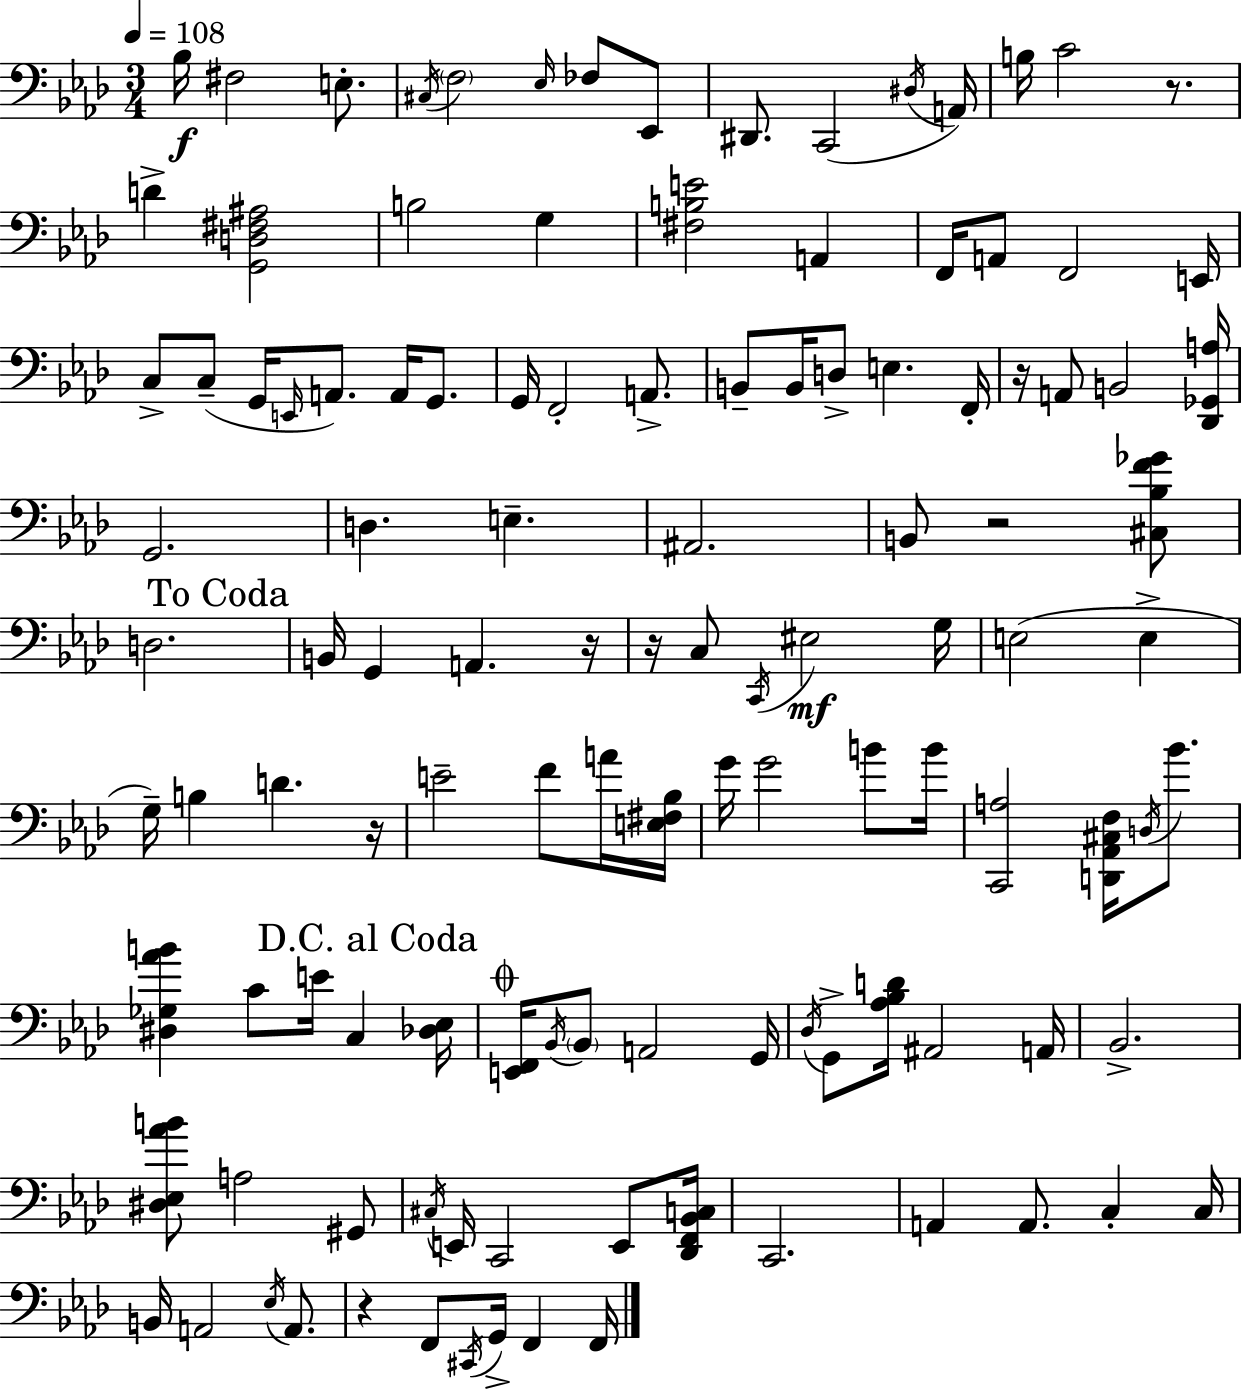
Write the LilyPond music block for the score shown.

{
  \clef bass
  \numericTimeSignature
  \time 3/4
  \key f \minor
  \tempo 4 = 108
  bes16\f fis2 e8.-. | \acciaccatura { cis16 } \parenthesize f2 \grace { ees16 } fes8 ees,8 | dis,8. c,2( \acciaccatura { dis16 } a,16) | b16 c'2 r8. | \break d'4-> <g, d fis ais>2 | b2 g4 | <fis b e'>2 a,4 | f,16 a,8 f,2 e,16 | \break c8-> c8--( g,16 \grace { e,16 }) a,8. a,16 g,8. | g,16 f,2-. a,8.-> | b,8-- b,16 d8-> e4. f,16-. | r16 a,8 b,2 <des, ges, a>16 | \break g,2. | d4. e4.-- | ais,2. | b,8 r2 <cis bes f' ges'>8 | \break d2. | \once \override Score.RehearsalMark.break-visibility = #begin-of-line-invisible \once \override Score.RehearsalMark.self-alignment-X = #RIGHT \mark "To Coda" b,16 g,4 a,4. r16 | r16 c8 \acciaccatura { c,16 } eis2\mf g16 | e2( e4-> | \break g16--) b4 d'4. r16 | e'2-- f'8 a'16 <e fis bes>16 | g'16 g'2 b'8 b'16 | <c, a>2 <d, aes, cis f>16 \acciaccatura { d16 } bes'8. | \break <dis ges aes' b'>4 c'8 e'16 c4 <des ees>16 | \once \override Score.RehearsalMark.break-visibility = #begin-of-line-invisible \once \override Score.RehearsalMark.self-alignment-X = #RIGHT \mark "D.C. al Coda" <>^\markup { \musicglyph "scripts.coda" } <e, f,>16 \acciaccatura { bes,16 } \parenthesize bes,8 a,2 g,16 | \acciaccatura { des16 } g,8-> <aes bes d'>16 ais,2 a,16 | bes,2.-> | \break <dis ees aes' b'>8 a2 gis,8 | \acciaccatura { cis16 } e,16 c,2 e,8 <des, f, bes, c>16 | c,2. | a,4 a,8. c4-. c16 | \break b,16 a,2 \acciaccatura { ees16 } a,8. | r4 f,8 \acciaccatura { cis,16 } g,16-> f,4 f,16 | \bar "|."
}